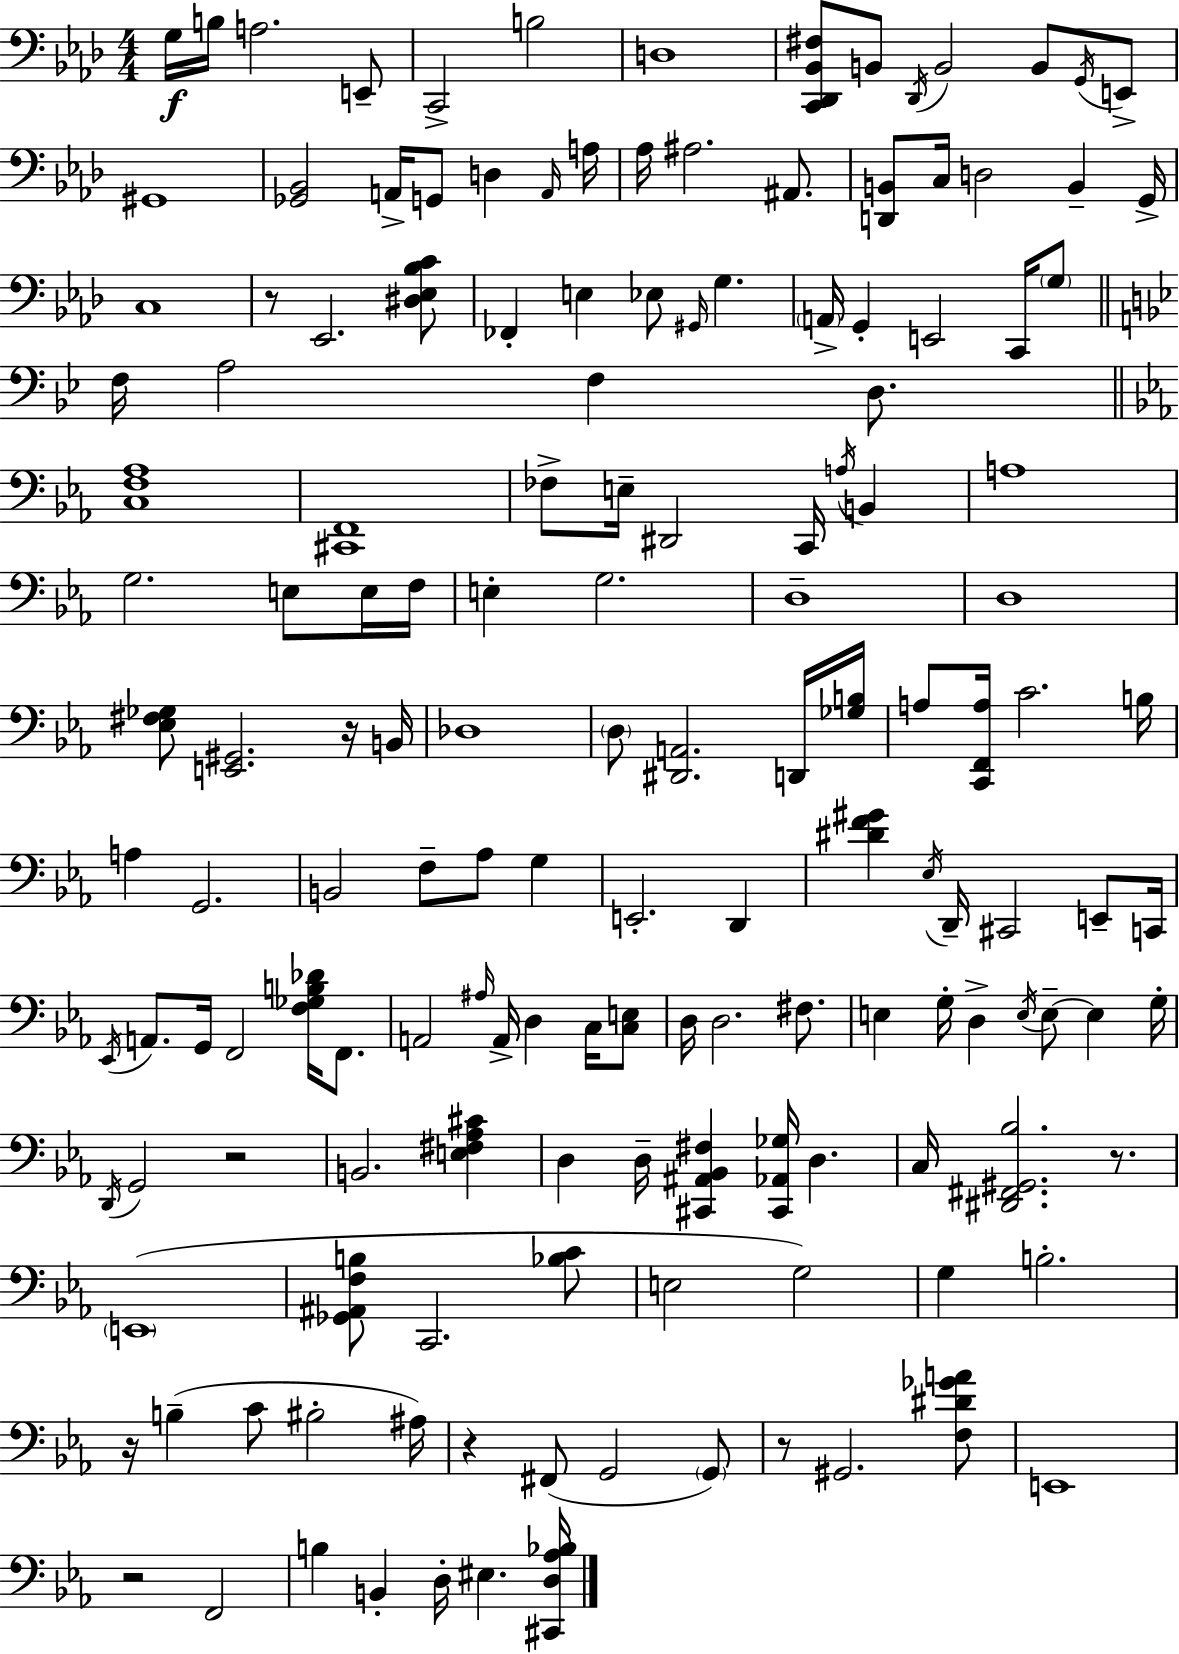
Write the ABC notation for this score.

X:1
T:
M:4/4
L:1/8
K:Ab clef=bass
!f!G,/2 =B,/2 =A,6 !tenuto!=E,, | !accent!C,,4 =B,4 | =D,8 | [C,,D,,B,,^F,] =B,, {/D,,/2} =B,,4 =B,, {/G,,/2} !accent!=E,, |
^G,,8 | [_G,,B,,]4 !accent!=A,,/2 =G,, =D,2 {=A,,/2} =A,/2 | A,/2 ^A,6 ^A,,3/2 | [=D,,=B,,] C,/2 =D,4 !tenuto!=B,,2 !accent!G,,/2 |
C,8 | z E,,6 [^D,E,B,C] | ._F,,2 =E,2 _E, {^G,,/2} =G,3 | !accent!=A,,/2 .G,,2 =E,,4 C,,/2 G, ||
K:Bb clef=bass
F,/2 A,4 F,2 D,3/2 ||
K:Eb clef=bass
[C,F,A,]8 | [^C,,F,,]8 | !accent!_F, !tenuto!=E,/2 ^D,,4 C,,/2 {/=A,/2} =B,,2 | =A,8 |
G,6 =E, =E,/2 F,/2 | .=E,2 G,6 | !tenuto!D,8 | D,8 |
[E,^F,_G,] [=E,,^G,,]6 z/2 =B,,/2 | _D,8 | D, [^D,,=A,,]6 =D,,/2 [_G,=B,]/2 | =A, [C,,F,,=A,]/2 C6 =B,/2 |
=A,2 G,,6 | =B,,4 !tenuto!F, A, G,2 | .=E,,6 D,,2 | [^DF^G]2 {/E,/2} !tenuto!=D,,/2 ^C,,4 !tenuto!=E,, =C,,/2 |
{/E,,/2} =A,,3/2 G,,/2 F,,4 [F,_G,=B,_D]/2 F,,3/2 | =A,,4 {^A,/2} !accent!=A,,/2 D,2 C,/2 [C,=E,] | D,/2 D,6 ^F,3/2 | =E,2 .G,/2 !accent!D,2 {/=E,/2} !tenuto!=E,- =E,2 .G,/2 |
{/D,,/2} G,,4 z4 | =B,,6 [=E,^F,A,^C]2 | D,2 !tenuto!D,/2 [^C,,^A,,B,,^F,]2 [^C,,_A,,_G,]/2 D,3 | C,/2 [^D,,^F,,^G,,B,]6 z3/2 |
(=E,,8 | [_G,,^A,,F,=B,] C,,6 [_B,C] | =E,4 G,4) | G,2 .=B,6 |
z/2 (!tenuto!=B,2 C .^B,4 ^A,/2) | z2 (^F,, G,,4 G,,) | z ^G,,6 [F,^D_G=A] | =E,,8 |
z4 F,,4 | =B,2 .=B,,2 .D,/2 ^E,3 [^C,,D,A,_B,]/2 |]